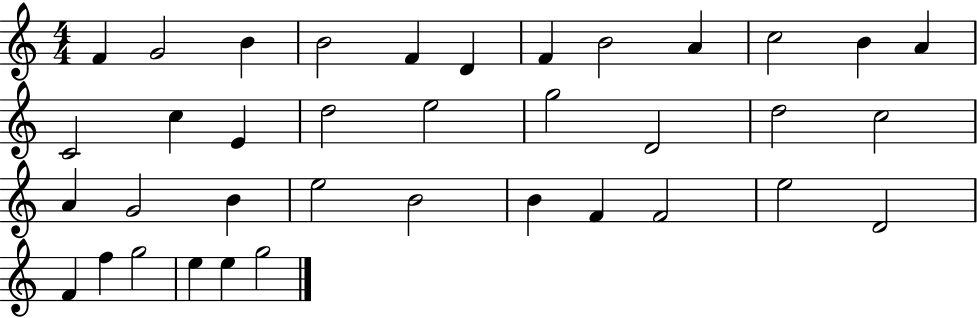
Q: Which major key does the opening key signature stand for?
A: C major